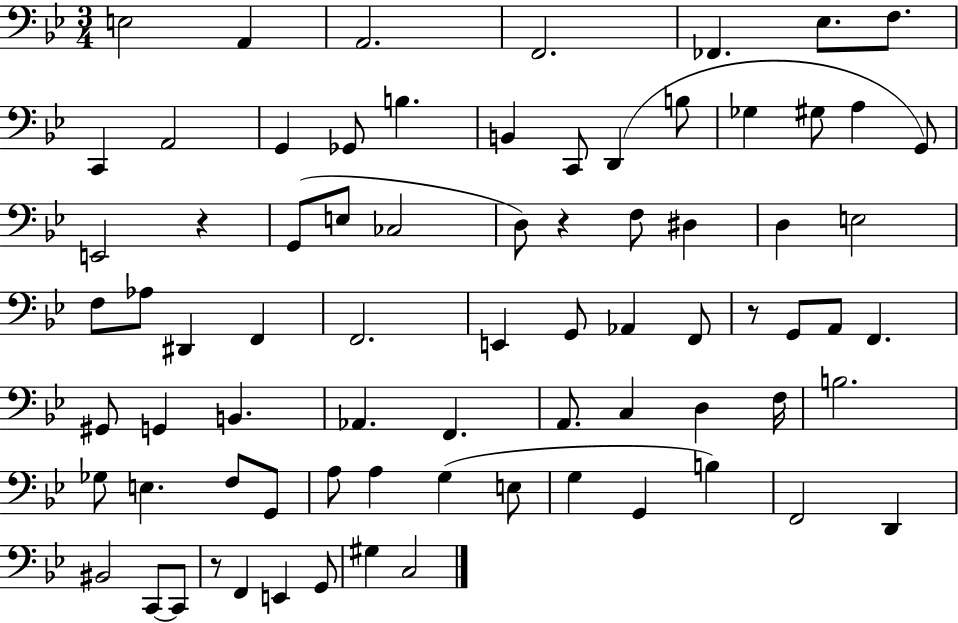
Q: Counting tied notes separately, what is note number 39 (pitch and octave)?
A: G2